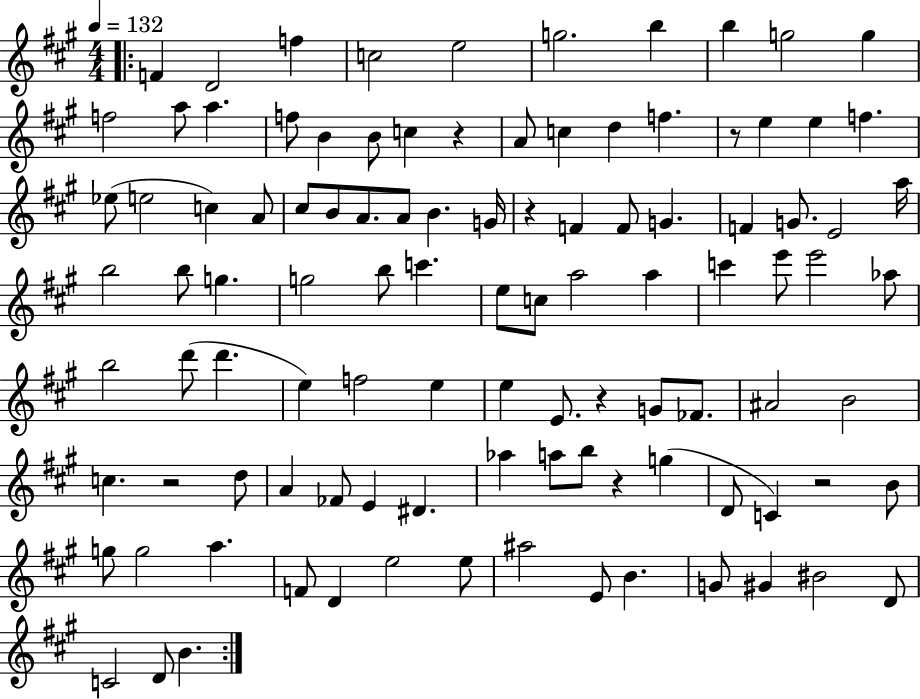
F4/q D4/h F5/q C5/h E5/h G5/h. B5/q B5/q G5/h G5/q F5/h A5/e A5/q. F5/e B4/q B4/e C5/q R/q A4/e C5/q D5/q F5/q. R/e E5/q E5/q F5/q. Eb5/e E5/h C5/q A4/e C#5/e B4/e A4/e. A4/e B4/q. G4/s R/q F4/q F4/e G4/q. F4/q G4/e. E4/h A5/s B5/h B5/e G5/q. G5/h B5/e C6/q. E5/e C5/e A5/h A5/q C6/q E6/e E6/h Ab5/e B5/h D6/e D6/q. E5/q F5/h E5/q E5/q E4/e. R/q G4/e Fb4/e. A#4/h B4/h C5/q. R/h D5/e A4/q Fb4/e E4/q D#4/q. Ab5/q A5/e B5/e R/q G5/q D4/e C4/q R/h B4/e G5/e G5/h A5/q. F4/e D4/q E5/h E5/e A#5/h E4/e B4/q. G4/e G#4/q B#4/h D4/e C4/h D4/e B4/q.